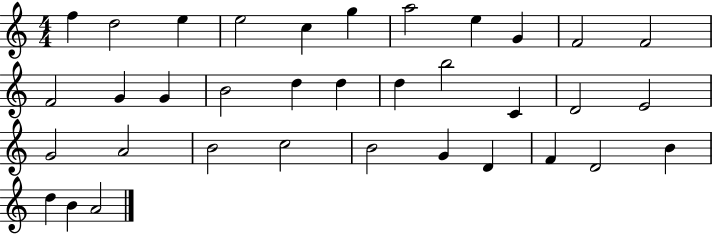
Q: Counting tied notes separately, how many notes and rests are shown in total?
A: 35